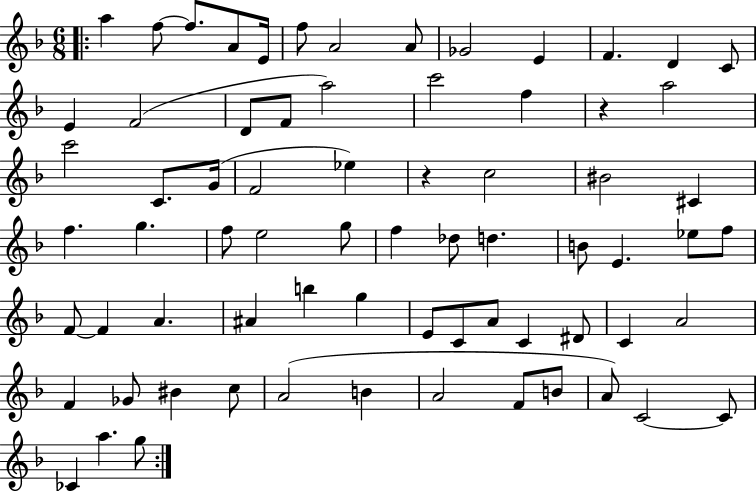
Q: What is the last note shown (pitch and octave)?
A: G5